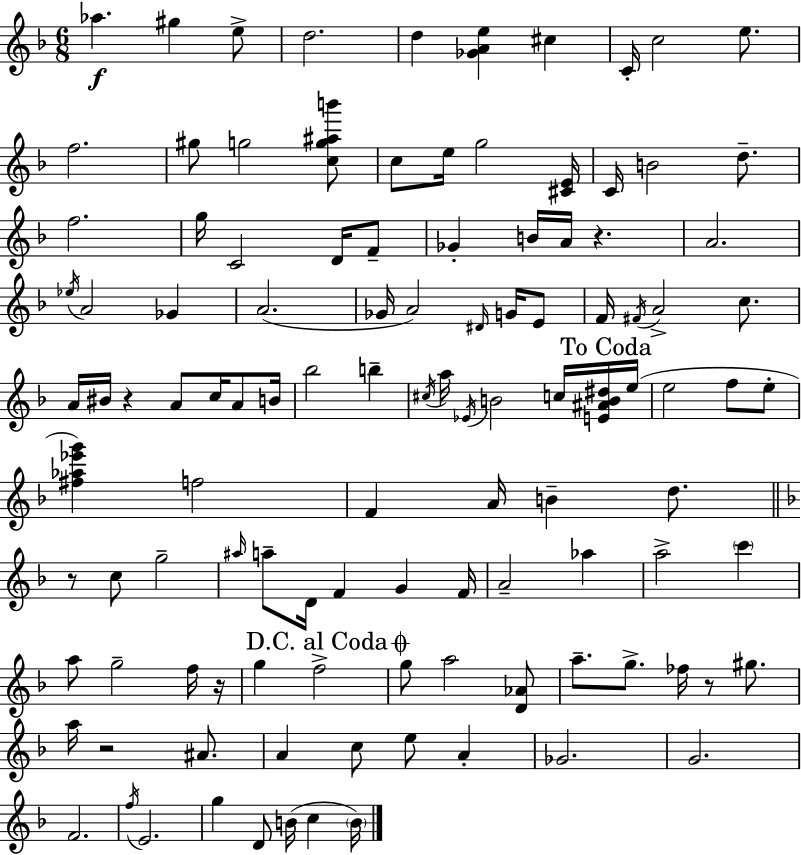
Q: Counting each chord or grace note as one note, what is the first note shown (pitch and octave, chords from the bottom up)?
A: Ab5